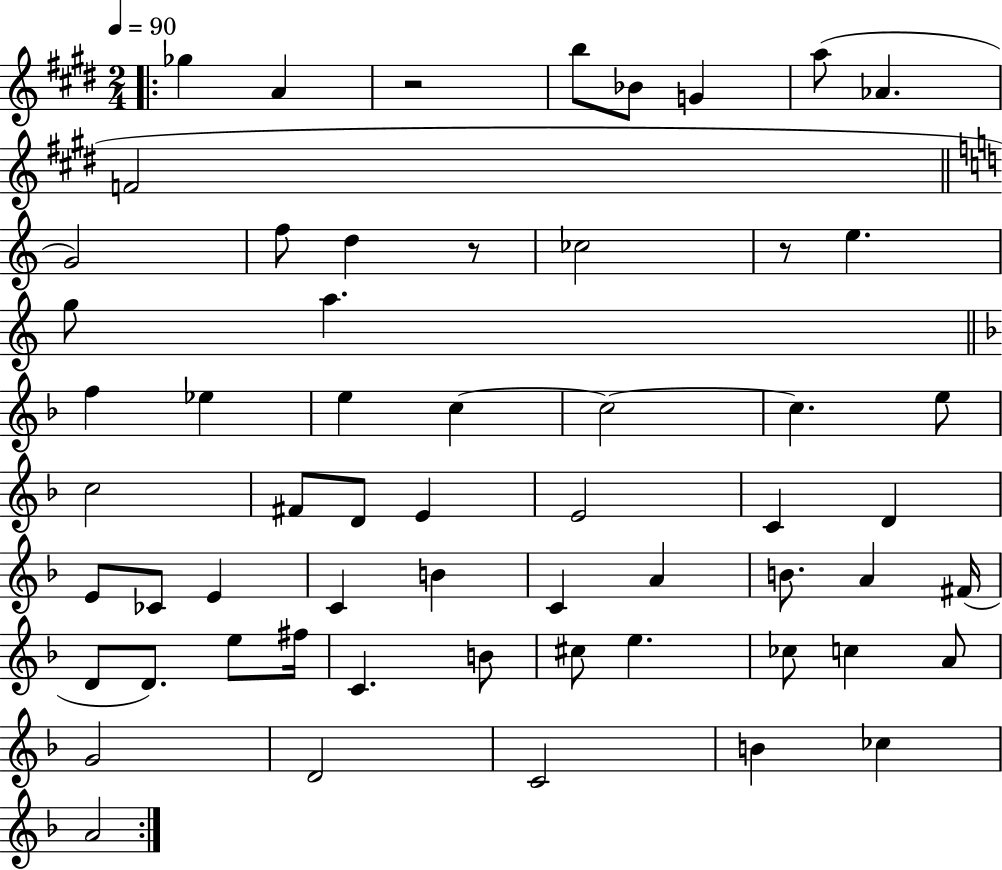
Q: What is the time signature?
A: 2/4